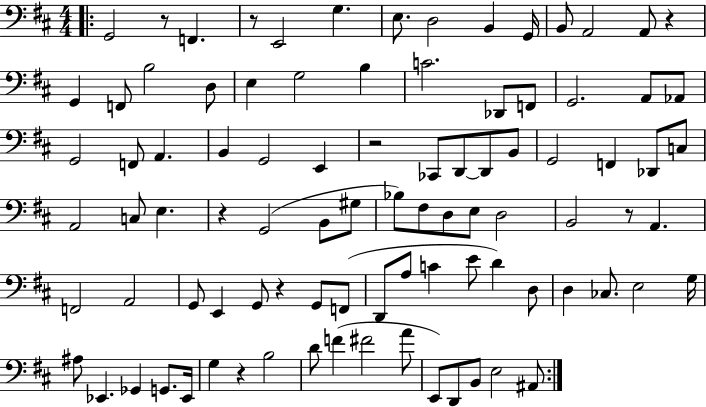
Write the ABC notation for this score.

X:1
T:
M:4/4
L:1/8
K:D clef=bass
|: G,,4 z =F,,3 | z E,,4 G,3 | E,3/2 D,4 B,,2 G,,/2 | B,, A,,4 A,, z2 |
G,,2 =F,, B,4 D, | E,2 G,4 B,2 | =C6 _D,, =F,, | G,,6 A,, _A,, |
G,,4 =F,, A,,3 | B,,2 G,,4 E,,2 | z4 _C,, D,,- D,, B,, | G,,4 =F,,2 _D,, =C, |
A,,4 =C, E,3 | z2 (G,,4 B,, ^G, | _B,) F, D, E, D,4 | B,,4 z A,,3 |
=F,,4 A,,4 | G,, E,,2 G,, z2 G,, (=F,, | D,, A, =C2 E D2) D, | D,2 _C,3/2 E,4 G,/2 |
^A, _E,,3 _G,,2 =G,,3/2 _E,,/2 | G,2 z2 B,4 | D (=F2 ^F4 A | E,,) D,, B,, E,4 ^A,, :|